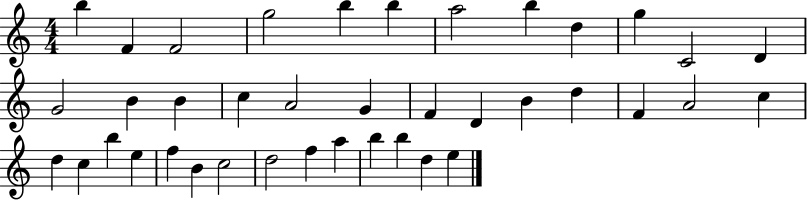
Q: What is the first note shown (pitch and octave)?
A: B5